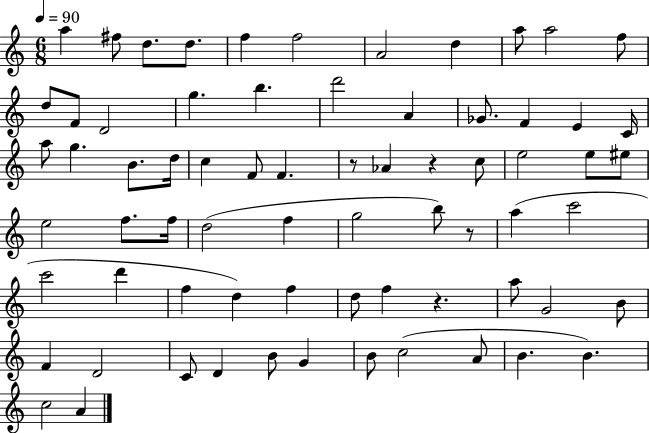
X:1
T:
M:6/8
L:1/8
Q:1/4=90
K:C
a2 ^f d3/2 d3/2 | f2 f4 | A4 d2 | a a4 f |
d F D4 | g3 b3 | d'4 A2 | _G3/2 F2 E2 C/2 |
a g3 B3/2 d/2 | c2 F F3 | z _A2 z2 c | e4 e ^e |
e4 f3/2 f/2 | (d4 f2 | g4 b) z | (a2 c'4 |
c'4 d'2 | f2 d2) f2 | d f2 z3 | a G4 B |
F2 D4 | C D2 B G2 | B (c4 A | B3 B3) |
c4 A2 |]